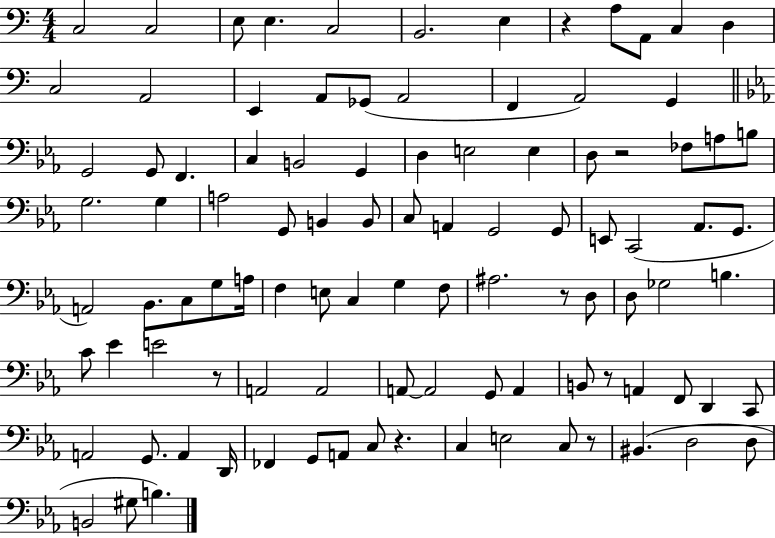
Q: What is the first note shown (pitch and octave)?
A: C3